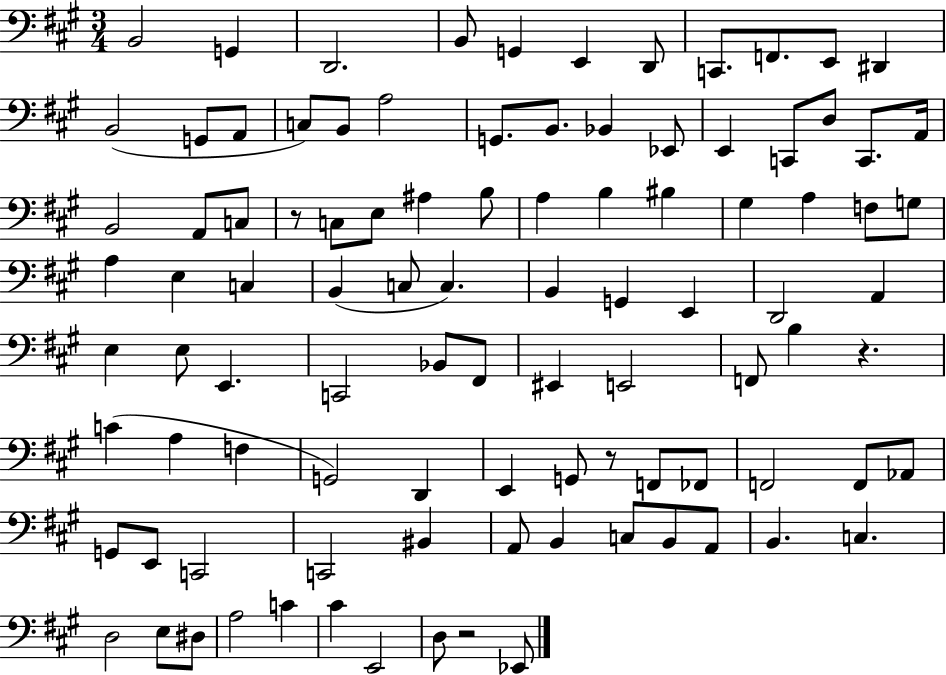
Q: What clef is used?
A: bass